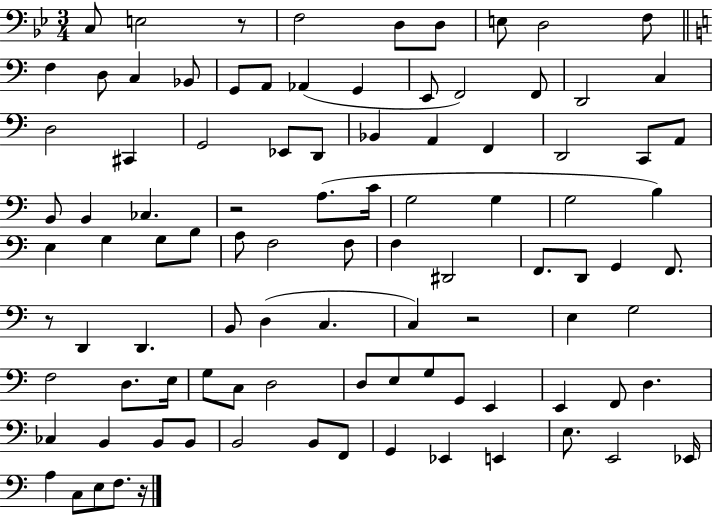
{
  \clef bass
  \numericTimeSignature
  \time 3/4
  \key bes \major
  c8 e2 r8 | f2 d8 d8 | e8 d2 f8 | \bar "||" \break \key c \major f4 d8 c4 bes,8 | g,8 a,8 aes,4( g,4 | e,8 f,2) f,8 | d,2 c4 | \break d2 cis,4 | g,2 ees,8 d,8 | bes,4 a,4 f,4 | d,2 c,8 a,8 | \break b,8 b,4 ces4. | r2 a8.( c'16 | g2 g4 | g2 b4) | \break e4 g4 g8 b8 | a8 f2 f8 | f4 dis,2 | f,8. d,8 g,4 f,8. | \break r8 d,4 d,4. | b,8 d4( c4. | c4) r2 | e4 g2 | \break f2 d8. e16 | g8 c8 d2 | d8 e8 g8 g,8 e,4 | e,4 f,8 d4. | \break ces4 b,4 b,8 b,8 | b,2 b,8 f,8 | g,4 ees,4 e,4 | e8. e,2 ees,16 | \break a4 c8 e8 f8. r16 | \bar "|."
}